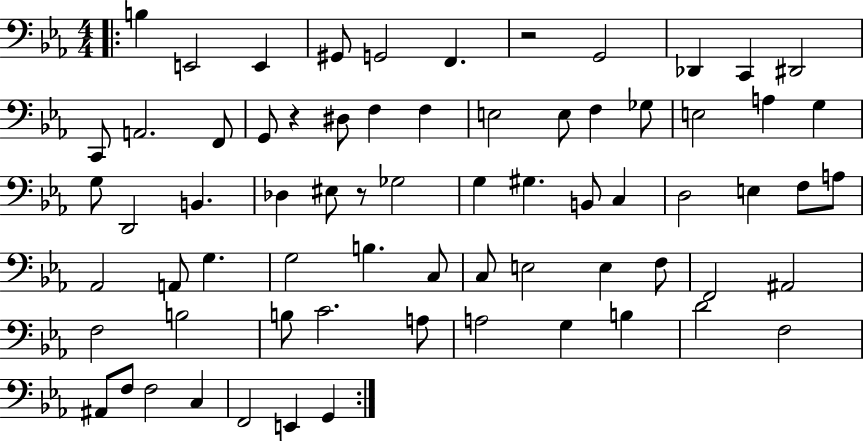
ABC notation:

X:1
T:
M:4/4
L:1/8
K:Eb clef=bass
|: =B,2 =E,,4 =E,,2 | ^G,, =G,,4 F,,3 | z4 G,,4 | _D,,2 C,,2 ^D,,4 |
C,, =A,,6 F,, | G,, z2 ^D, F,2 F,2 | =E,4 =E, F,2 _G, | =E,4 =A,2 G,2 |
G, D,,4 =B,,3 | _D,2 ^E, z _G,4 | G,2 ^G,3 =B,, C,2 | D,4 =E,2 F, =A, |
A,,4 =A,, G,3 | G,4 =B,3 C, | C, =E,4 =E,2 F, | F,,4 ^A,,4 |
F,4 =B,4 | =B, C6 =A, | =A,4 G,2 =B,2 | D4 F,4 |
^A,, F, F,4 C,2 | F,,4 =E,,2 G,,2 :|